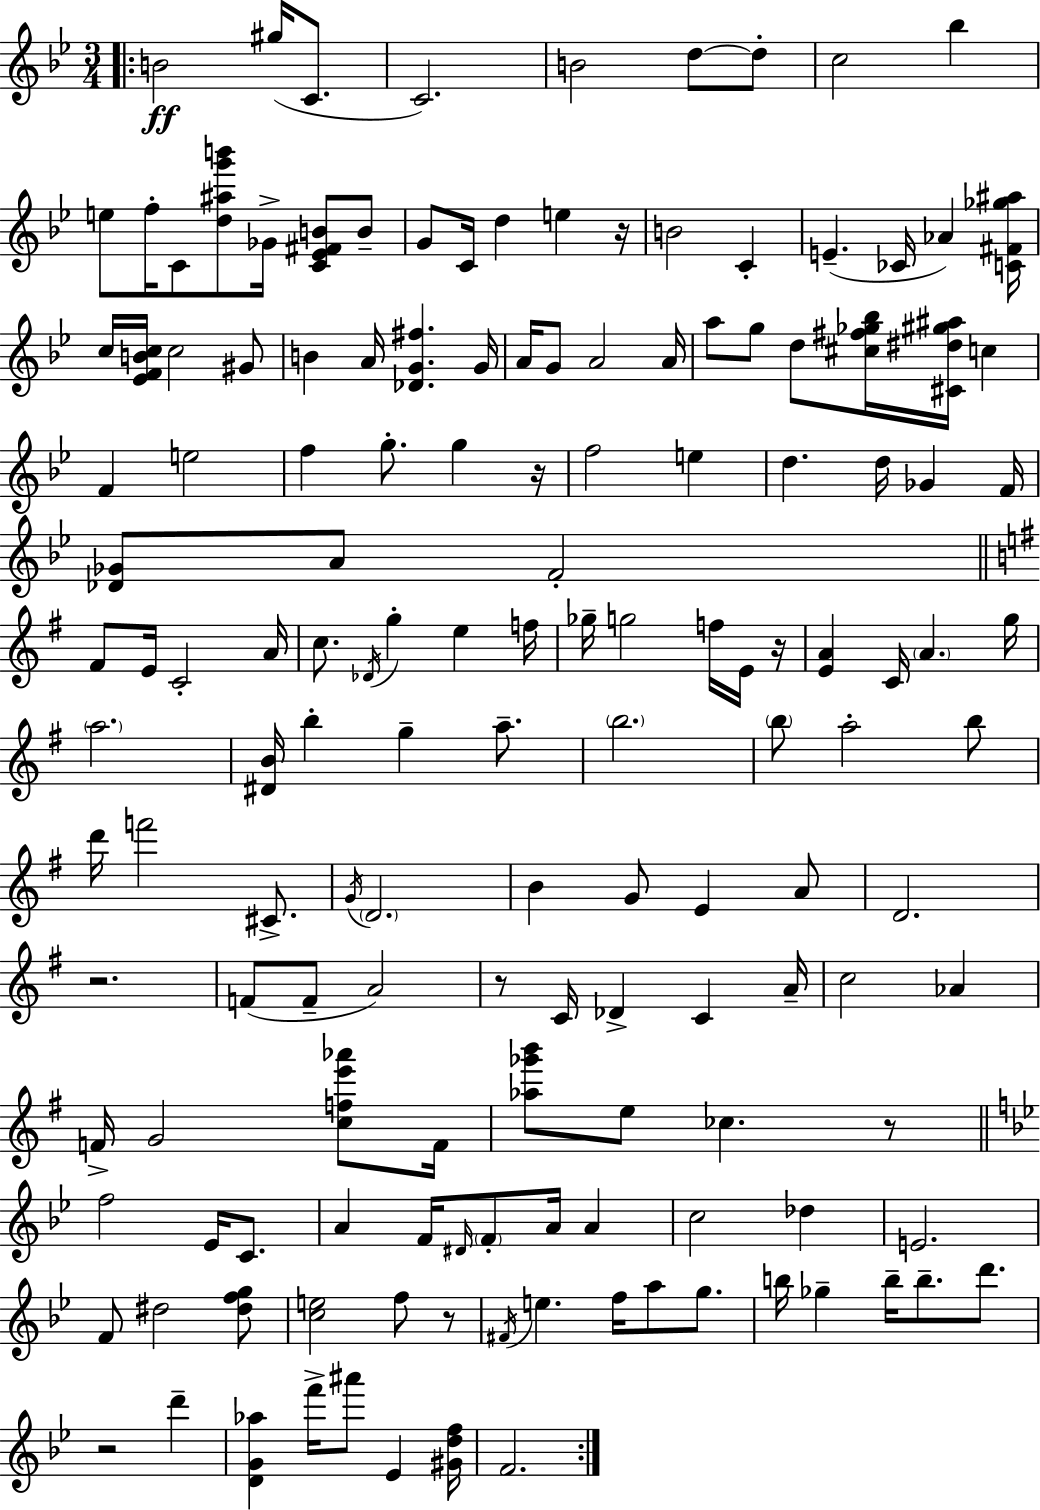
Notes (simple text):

B4/h G#5/s C4/e. C4/h. B4/h D5/e D5/e C5/h Bb5/q E5/e F5/s C4/e [D5,A#5,G6,B6]/e Gb4/s [C4,Eb4,F#4,B4]/e B4/e G4/e C4/s D5/q E5/q R/s B4/h C4/q E4/q. Cb4/s Ab4/q [C4,F#4,Gb5,A#5]/s C5/s [Eb4,F4,B4,C5]/s C5/h G#4/e B4/q A4/s [Db4,G4,F#5]/q. G4/s A4/s G4/e A4/h A4/s A5/e G5/e D5/e [C#5,F#5,Gb5,Bb5]/s [C#4,D#5,G#5,A#5]/s C5/q F4/q E5/h F5/q G5/e. G5/q R/s F5/h E5/q D5/q. D5/s Gb4/q F4/s [Db4,Gb4]/e A4/e F4/h F#4/e E4/s C4/h A4/s C5/e. {Db4/s} G5/q E5/q F5/s Gb5/s G5/h F5/s E4/s R/s [E4,A4]/q C4/s A4/q. G5/s A5/h. [D#4,B4]/s B5/q G5/q A5/e. B5/h. B5/e A5/h B5/e D6/s F6/h C#4/e. {G4/s} D4/h. B4/q G4/e E4/q A4/e D4/h. R/h. F4/e F4/e A4/h R/e C4/s Db4/q C4/q A4/s C5/h Ab4/q F4/s G4/h [C5,F5,E6,Ab6]/e F4/s [Ab5,Gb6,B6]/e E5/e Cb5/q. R/e F5/h Eb4/s C4/e. A4/q F4/s {D#4/s} F4/e A4/s A4/q C5/h Db5/q E4/h. F4/e D#5/h [D#5,F5,G5]/e [C5,E5]/h F5/e R/e {F#4/s} E5/q. F5/s A5/e G5/e. B5/s Gb5/q B5/s B5/e. D6/e. R/h D6/q [D4,G4,Ab5]/q F6/s A#6/e Eb4/q [G#4,D5,F5]/s F4/h.